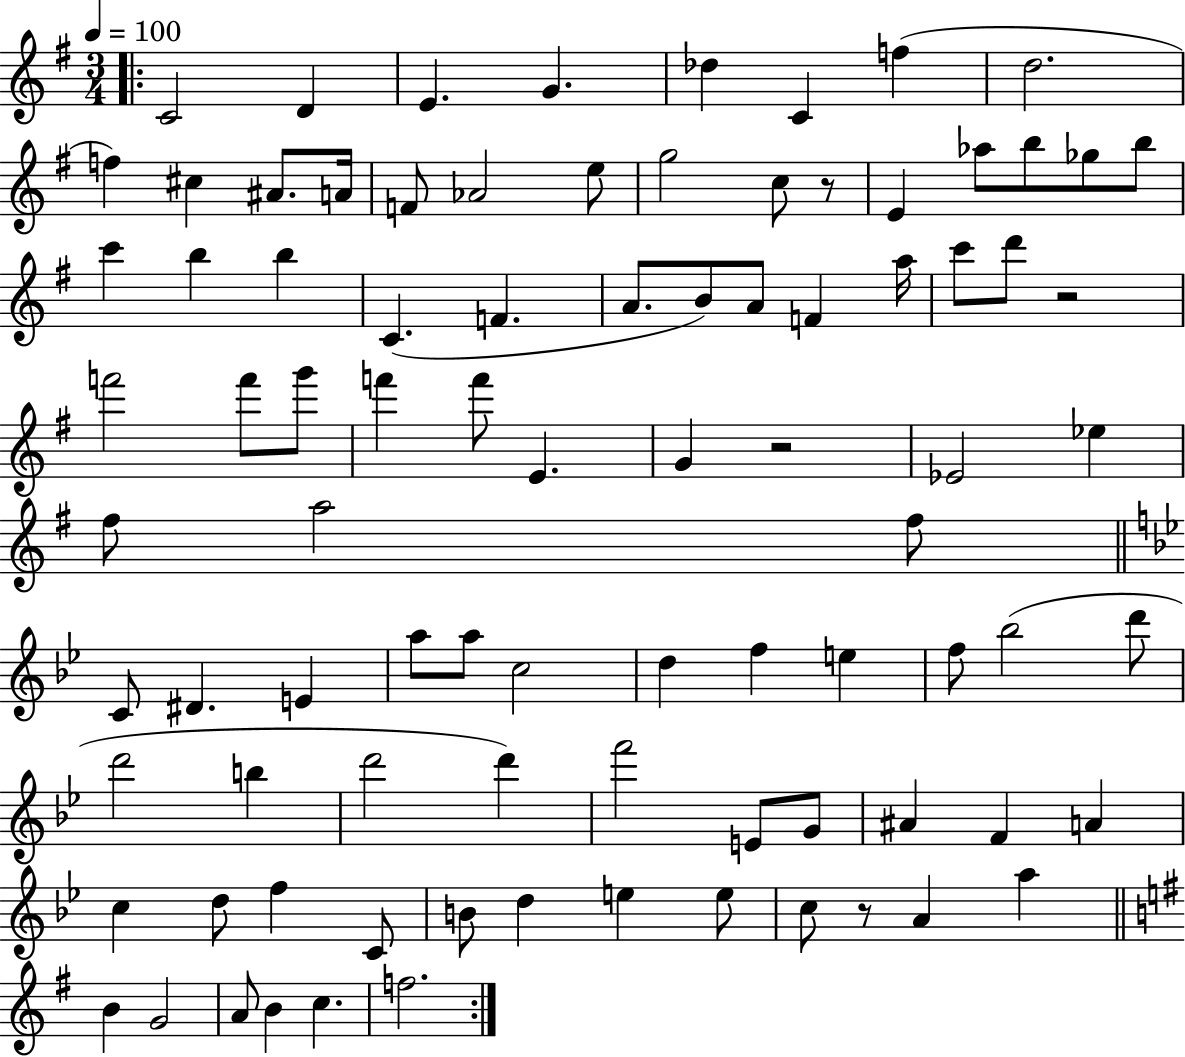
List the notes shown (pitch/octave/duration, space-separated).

C4/h D4/q E4/q. G4/q. Db5/q C4/q F5/q D5/h. F5/q C#5/q A#4/e. A4/s F4/e Ab4/h E5/e G5/h C5/e R/e E4/q Ab5/e B5/e Gb5/e B5/e C6/q B5/q B5/q C4/q. F4/q. A4/e. B4/e A4/e F4/q A5/s C6/e D6/e R/h F6/h F6/e G6/e F6/q F6/e E4/q. G4/q R/h Eb4/h Eb5/q F#5/e A5/h F#5/e C4/e D#4/q. E4/q A5/e A5/e C5/h D5/q F5/q E5/q F5/e Bb5/h D6/e D6/h B5/q D6/h D6/q F6/h E4/e G4/e A#4/q F4/q A4/q C5/q D5/e F5/q C4/e B4/e D5/q E5/q E5/e C5/e R/e A4/q A5/q B4/q G4/h A4/e B4/q C5/q. F5/h.